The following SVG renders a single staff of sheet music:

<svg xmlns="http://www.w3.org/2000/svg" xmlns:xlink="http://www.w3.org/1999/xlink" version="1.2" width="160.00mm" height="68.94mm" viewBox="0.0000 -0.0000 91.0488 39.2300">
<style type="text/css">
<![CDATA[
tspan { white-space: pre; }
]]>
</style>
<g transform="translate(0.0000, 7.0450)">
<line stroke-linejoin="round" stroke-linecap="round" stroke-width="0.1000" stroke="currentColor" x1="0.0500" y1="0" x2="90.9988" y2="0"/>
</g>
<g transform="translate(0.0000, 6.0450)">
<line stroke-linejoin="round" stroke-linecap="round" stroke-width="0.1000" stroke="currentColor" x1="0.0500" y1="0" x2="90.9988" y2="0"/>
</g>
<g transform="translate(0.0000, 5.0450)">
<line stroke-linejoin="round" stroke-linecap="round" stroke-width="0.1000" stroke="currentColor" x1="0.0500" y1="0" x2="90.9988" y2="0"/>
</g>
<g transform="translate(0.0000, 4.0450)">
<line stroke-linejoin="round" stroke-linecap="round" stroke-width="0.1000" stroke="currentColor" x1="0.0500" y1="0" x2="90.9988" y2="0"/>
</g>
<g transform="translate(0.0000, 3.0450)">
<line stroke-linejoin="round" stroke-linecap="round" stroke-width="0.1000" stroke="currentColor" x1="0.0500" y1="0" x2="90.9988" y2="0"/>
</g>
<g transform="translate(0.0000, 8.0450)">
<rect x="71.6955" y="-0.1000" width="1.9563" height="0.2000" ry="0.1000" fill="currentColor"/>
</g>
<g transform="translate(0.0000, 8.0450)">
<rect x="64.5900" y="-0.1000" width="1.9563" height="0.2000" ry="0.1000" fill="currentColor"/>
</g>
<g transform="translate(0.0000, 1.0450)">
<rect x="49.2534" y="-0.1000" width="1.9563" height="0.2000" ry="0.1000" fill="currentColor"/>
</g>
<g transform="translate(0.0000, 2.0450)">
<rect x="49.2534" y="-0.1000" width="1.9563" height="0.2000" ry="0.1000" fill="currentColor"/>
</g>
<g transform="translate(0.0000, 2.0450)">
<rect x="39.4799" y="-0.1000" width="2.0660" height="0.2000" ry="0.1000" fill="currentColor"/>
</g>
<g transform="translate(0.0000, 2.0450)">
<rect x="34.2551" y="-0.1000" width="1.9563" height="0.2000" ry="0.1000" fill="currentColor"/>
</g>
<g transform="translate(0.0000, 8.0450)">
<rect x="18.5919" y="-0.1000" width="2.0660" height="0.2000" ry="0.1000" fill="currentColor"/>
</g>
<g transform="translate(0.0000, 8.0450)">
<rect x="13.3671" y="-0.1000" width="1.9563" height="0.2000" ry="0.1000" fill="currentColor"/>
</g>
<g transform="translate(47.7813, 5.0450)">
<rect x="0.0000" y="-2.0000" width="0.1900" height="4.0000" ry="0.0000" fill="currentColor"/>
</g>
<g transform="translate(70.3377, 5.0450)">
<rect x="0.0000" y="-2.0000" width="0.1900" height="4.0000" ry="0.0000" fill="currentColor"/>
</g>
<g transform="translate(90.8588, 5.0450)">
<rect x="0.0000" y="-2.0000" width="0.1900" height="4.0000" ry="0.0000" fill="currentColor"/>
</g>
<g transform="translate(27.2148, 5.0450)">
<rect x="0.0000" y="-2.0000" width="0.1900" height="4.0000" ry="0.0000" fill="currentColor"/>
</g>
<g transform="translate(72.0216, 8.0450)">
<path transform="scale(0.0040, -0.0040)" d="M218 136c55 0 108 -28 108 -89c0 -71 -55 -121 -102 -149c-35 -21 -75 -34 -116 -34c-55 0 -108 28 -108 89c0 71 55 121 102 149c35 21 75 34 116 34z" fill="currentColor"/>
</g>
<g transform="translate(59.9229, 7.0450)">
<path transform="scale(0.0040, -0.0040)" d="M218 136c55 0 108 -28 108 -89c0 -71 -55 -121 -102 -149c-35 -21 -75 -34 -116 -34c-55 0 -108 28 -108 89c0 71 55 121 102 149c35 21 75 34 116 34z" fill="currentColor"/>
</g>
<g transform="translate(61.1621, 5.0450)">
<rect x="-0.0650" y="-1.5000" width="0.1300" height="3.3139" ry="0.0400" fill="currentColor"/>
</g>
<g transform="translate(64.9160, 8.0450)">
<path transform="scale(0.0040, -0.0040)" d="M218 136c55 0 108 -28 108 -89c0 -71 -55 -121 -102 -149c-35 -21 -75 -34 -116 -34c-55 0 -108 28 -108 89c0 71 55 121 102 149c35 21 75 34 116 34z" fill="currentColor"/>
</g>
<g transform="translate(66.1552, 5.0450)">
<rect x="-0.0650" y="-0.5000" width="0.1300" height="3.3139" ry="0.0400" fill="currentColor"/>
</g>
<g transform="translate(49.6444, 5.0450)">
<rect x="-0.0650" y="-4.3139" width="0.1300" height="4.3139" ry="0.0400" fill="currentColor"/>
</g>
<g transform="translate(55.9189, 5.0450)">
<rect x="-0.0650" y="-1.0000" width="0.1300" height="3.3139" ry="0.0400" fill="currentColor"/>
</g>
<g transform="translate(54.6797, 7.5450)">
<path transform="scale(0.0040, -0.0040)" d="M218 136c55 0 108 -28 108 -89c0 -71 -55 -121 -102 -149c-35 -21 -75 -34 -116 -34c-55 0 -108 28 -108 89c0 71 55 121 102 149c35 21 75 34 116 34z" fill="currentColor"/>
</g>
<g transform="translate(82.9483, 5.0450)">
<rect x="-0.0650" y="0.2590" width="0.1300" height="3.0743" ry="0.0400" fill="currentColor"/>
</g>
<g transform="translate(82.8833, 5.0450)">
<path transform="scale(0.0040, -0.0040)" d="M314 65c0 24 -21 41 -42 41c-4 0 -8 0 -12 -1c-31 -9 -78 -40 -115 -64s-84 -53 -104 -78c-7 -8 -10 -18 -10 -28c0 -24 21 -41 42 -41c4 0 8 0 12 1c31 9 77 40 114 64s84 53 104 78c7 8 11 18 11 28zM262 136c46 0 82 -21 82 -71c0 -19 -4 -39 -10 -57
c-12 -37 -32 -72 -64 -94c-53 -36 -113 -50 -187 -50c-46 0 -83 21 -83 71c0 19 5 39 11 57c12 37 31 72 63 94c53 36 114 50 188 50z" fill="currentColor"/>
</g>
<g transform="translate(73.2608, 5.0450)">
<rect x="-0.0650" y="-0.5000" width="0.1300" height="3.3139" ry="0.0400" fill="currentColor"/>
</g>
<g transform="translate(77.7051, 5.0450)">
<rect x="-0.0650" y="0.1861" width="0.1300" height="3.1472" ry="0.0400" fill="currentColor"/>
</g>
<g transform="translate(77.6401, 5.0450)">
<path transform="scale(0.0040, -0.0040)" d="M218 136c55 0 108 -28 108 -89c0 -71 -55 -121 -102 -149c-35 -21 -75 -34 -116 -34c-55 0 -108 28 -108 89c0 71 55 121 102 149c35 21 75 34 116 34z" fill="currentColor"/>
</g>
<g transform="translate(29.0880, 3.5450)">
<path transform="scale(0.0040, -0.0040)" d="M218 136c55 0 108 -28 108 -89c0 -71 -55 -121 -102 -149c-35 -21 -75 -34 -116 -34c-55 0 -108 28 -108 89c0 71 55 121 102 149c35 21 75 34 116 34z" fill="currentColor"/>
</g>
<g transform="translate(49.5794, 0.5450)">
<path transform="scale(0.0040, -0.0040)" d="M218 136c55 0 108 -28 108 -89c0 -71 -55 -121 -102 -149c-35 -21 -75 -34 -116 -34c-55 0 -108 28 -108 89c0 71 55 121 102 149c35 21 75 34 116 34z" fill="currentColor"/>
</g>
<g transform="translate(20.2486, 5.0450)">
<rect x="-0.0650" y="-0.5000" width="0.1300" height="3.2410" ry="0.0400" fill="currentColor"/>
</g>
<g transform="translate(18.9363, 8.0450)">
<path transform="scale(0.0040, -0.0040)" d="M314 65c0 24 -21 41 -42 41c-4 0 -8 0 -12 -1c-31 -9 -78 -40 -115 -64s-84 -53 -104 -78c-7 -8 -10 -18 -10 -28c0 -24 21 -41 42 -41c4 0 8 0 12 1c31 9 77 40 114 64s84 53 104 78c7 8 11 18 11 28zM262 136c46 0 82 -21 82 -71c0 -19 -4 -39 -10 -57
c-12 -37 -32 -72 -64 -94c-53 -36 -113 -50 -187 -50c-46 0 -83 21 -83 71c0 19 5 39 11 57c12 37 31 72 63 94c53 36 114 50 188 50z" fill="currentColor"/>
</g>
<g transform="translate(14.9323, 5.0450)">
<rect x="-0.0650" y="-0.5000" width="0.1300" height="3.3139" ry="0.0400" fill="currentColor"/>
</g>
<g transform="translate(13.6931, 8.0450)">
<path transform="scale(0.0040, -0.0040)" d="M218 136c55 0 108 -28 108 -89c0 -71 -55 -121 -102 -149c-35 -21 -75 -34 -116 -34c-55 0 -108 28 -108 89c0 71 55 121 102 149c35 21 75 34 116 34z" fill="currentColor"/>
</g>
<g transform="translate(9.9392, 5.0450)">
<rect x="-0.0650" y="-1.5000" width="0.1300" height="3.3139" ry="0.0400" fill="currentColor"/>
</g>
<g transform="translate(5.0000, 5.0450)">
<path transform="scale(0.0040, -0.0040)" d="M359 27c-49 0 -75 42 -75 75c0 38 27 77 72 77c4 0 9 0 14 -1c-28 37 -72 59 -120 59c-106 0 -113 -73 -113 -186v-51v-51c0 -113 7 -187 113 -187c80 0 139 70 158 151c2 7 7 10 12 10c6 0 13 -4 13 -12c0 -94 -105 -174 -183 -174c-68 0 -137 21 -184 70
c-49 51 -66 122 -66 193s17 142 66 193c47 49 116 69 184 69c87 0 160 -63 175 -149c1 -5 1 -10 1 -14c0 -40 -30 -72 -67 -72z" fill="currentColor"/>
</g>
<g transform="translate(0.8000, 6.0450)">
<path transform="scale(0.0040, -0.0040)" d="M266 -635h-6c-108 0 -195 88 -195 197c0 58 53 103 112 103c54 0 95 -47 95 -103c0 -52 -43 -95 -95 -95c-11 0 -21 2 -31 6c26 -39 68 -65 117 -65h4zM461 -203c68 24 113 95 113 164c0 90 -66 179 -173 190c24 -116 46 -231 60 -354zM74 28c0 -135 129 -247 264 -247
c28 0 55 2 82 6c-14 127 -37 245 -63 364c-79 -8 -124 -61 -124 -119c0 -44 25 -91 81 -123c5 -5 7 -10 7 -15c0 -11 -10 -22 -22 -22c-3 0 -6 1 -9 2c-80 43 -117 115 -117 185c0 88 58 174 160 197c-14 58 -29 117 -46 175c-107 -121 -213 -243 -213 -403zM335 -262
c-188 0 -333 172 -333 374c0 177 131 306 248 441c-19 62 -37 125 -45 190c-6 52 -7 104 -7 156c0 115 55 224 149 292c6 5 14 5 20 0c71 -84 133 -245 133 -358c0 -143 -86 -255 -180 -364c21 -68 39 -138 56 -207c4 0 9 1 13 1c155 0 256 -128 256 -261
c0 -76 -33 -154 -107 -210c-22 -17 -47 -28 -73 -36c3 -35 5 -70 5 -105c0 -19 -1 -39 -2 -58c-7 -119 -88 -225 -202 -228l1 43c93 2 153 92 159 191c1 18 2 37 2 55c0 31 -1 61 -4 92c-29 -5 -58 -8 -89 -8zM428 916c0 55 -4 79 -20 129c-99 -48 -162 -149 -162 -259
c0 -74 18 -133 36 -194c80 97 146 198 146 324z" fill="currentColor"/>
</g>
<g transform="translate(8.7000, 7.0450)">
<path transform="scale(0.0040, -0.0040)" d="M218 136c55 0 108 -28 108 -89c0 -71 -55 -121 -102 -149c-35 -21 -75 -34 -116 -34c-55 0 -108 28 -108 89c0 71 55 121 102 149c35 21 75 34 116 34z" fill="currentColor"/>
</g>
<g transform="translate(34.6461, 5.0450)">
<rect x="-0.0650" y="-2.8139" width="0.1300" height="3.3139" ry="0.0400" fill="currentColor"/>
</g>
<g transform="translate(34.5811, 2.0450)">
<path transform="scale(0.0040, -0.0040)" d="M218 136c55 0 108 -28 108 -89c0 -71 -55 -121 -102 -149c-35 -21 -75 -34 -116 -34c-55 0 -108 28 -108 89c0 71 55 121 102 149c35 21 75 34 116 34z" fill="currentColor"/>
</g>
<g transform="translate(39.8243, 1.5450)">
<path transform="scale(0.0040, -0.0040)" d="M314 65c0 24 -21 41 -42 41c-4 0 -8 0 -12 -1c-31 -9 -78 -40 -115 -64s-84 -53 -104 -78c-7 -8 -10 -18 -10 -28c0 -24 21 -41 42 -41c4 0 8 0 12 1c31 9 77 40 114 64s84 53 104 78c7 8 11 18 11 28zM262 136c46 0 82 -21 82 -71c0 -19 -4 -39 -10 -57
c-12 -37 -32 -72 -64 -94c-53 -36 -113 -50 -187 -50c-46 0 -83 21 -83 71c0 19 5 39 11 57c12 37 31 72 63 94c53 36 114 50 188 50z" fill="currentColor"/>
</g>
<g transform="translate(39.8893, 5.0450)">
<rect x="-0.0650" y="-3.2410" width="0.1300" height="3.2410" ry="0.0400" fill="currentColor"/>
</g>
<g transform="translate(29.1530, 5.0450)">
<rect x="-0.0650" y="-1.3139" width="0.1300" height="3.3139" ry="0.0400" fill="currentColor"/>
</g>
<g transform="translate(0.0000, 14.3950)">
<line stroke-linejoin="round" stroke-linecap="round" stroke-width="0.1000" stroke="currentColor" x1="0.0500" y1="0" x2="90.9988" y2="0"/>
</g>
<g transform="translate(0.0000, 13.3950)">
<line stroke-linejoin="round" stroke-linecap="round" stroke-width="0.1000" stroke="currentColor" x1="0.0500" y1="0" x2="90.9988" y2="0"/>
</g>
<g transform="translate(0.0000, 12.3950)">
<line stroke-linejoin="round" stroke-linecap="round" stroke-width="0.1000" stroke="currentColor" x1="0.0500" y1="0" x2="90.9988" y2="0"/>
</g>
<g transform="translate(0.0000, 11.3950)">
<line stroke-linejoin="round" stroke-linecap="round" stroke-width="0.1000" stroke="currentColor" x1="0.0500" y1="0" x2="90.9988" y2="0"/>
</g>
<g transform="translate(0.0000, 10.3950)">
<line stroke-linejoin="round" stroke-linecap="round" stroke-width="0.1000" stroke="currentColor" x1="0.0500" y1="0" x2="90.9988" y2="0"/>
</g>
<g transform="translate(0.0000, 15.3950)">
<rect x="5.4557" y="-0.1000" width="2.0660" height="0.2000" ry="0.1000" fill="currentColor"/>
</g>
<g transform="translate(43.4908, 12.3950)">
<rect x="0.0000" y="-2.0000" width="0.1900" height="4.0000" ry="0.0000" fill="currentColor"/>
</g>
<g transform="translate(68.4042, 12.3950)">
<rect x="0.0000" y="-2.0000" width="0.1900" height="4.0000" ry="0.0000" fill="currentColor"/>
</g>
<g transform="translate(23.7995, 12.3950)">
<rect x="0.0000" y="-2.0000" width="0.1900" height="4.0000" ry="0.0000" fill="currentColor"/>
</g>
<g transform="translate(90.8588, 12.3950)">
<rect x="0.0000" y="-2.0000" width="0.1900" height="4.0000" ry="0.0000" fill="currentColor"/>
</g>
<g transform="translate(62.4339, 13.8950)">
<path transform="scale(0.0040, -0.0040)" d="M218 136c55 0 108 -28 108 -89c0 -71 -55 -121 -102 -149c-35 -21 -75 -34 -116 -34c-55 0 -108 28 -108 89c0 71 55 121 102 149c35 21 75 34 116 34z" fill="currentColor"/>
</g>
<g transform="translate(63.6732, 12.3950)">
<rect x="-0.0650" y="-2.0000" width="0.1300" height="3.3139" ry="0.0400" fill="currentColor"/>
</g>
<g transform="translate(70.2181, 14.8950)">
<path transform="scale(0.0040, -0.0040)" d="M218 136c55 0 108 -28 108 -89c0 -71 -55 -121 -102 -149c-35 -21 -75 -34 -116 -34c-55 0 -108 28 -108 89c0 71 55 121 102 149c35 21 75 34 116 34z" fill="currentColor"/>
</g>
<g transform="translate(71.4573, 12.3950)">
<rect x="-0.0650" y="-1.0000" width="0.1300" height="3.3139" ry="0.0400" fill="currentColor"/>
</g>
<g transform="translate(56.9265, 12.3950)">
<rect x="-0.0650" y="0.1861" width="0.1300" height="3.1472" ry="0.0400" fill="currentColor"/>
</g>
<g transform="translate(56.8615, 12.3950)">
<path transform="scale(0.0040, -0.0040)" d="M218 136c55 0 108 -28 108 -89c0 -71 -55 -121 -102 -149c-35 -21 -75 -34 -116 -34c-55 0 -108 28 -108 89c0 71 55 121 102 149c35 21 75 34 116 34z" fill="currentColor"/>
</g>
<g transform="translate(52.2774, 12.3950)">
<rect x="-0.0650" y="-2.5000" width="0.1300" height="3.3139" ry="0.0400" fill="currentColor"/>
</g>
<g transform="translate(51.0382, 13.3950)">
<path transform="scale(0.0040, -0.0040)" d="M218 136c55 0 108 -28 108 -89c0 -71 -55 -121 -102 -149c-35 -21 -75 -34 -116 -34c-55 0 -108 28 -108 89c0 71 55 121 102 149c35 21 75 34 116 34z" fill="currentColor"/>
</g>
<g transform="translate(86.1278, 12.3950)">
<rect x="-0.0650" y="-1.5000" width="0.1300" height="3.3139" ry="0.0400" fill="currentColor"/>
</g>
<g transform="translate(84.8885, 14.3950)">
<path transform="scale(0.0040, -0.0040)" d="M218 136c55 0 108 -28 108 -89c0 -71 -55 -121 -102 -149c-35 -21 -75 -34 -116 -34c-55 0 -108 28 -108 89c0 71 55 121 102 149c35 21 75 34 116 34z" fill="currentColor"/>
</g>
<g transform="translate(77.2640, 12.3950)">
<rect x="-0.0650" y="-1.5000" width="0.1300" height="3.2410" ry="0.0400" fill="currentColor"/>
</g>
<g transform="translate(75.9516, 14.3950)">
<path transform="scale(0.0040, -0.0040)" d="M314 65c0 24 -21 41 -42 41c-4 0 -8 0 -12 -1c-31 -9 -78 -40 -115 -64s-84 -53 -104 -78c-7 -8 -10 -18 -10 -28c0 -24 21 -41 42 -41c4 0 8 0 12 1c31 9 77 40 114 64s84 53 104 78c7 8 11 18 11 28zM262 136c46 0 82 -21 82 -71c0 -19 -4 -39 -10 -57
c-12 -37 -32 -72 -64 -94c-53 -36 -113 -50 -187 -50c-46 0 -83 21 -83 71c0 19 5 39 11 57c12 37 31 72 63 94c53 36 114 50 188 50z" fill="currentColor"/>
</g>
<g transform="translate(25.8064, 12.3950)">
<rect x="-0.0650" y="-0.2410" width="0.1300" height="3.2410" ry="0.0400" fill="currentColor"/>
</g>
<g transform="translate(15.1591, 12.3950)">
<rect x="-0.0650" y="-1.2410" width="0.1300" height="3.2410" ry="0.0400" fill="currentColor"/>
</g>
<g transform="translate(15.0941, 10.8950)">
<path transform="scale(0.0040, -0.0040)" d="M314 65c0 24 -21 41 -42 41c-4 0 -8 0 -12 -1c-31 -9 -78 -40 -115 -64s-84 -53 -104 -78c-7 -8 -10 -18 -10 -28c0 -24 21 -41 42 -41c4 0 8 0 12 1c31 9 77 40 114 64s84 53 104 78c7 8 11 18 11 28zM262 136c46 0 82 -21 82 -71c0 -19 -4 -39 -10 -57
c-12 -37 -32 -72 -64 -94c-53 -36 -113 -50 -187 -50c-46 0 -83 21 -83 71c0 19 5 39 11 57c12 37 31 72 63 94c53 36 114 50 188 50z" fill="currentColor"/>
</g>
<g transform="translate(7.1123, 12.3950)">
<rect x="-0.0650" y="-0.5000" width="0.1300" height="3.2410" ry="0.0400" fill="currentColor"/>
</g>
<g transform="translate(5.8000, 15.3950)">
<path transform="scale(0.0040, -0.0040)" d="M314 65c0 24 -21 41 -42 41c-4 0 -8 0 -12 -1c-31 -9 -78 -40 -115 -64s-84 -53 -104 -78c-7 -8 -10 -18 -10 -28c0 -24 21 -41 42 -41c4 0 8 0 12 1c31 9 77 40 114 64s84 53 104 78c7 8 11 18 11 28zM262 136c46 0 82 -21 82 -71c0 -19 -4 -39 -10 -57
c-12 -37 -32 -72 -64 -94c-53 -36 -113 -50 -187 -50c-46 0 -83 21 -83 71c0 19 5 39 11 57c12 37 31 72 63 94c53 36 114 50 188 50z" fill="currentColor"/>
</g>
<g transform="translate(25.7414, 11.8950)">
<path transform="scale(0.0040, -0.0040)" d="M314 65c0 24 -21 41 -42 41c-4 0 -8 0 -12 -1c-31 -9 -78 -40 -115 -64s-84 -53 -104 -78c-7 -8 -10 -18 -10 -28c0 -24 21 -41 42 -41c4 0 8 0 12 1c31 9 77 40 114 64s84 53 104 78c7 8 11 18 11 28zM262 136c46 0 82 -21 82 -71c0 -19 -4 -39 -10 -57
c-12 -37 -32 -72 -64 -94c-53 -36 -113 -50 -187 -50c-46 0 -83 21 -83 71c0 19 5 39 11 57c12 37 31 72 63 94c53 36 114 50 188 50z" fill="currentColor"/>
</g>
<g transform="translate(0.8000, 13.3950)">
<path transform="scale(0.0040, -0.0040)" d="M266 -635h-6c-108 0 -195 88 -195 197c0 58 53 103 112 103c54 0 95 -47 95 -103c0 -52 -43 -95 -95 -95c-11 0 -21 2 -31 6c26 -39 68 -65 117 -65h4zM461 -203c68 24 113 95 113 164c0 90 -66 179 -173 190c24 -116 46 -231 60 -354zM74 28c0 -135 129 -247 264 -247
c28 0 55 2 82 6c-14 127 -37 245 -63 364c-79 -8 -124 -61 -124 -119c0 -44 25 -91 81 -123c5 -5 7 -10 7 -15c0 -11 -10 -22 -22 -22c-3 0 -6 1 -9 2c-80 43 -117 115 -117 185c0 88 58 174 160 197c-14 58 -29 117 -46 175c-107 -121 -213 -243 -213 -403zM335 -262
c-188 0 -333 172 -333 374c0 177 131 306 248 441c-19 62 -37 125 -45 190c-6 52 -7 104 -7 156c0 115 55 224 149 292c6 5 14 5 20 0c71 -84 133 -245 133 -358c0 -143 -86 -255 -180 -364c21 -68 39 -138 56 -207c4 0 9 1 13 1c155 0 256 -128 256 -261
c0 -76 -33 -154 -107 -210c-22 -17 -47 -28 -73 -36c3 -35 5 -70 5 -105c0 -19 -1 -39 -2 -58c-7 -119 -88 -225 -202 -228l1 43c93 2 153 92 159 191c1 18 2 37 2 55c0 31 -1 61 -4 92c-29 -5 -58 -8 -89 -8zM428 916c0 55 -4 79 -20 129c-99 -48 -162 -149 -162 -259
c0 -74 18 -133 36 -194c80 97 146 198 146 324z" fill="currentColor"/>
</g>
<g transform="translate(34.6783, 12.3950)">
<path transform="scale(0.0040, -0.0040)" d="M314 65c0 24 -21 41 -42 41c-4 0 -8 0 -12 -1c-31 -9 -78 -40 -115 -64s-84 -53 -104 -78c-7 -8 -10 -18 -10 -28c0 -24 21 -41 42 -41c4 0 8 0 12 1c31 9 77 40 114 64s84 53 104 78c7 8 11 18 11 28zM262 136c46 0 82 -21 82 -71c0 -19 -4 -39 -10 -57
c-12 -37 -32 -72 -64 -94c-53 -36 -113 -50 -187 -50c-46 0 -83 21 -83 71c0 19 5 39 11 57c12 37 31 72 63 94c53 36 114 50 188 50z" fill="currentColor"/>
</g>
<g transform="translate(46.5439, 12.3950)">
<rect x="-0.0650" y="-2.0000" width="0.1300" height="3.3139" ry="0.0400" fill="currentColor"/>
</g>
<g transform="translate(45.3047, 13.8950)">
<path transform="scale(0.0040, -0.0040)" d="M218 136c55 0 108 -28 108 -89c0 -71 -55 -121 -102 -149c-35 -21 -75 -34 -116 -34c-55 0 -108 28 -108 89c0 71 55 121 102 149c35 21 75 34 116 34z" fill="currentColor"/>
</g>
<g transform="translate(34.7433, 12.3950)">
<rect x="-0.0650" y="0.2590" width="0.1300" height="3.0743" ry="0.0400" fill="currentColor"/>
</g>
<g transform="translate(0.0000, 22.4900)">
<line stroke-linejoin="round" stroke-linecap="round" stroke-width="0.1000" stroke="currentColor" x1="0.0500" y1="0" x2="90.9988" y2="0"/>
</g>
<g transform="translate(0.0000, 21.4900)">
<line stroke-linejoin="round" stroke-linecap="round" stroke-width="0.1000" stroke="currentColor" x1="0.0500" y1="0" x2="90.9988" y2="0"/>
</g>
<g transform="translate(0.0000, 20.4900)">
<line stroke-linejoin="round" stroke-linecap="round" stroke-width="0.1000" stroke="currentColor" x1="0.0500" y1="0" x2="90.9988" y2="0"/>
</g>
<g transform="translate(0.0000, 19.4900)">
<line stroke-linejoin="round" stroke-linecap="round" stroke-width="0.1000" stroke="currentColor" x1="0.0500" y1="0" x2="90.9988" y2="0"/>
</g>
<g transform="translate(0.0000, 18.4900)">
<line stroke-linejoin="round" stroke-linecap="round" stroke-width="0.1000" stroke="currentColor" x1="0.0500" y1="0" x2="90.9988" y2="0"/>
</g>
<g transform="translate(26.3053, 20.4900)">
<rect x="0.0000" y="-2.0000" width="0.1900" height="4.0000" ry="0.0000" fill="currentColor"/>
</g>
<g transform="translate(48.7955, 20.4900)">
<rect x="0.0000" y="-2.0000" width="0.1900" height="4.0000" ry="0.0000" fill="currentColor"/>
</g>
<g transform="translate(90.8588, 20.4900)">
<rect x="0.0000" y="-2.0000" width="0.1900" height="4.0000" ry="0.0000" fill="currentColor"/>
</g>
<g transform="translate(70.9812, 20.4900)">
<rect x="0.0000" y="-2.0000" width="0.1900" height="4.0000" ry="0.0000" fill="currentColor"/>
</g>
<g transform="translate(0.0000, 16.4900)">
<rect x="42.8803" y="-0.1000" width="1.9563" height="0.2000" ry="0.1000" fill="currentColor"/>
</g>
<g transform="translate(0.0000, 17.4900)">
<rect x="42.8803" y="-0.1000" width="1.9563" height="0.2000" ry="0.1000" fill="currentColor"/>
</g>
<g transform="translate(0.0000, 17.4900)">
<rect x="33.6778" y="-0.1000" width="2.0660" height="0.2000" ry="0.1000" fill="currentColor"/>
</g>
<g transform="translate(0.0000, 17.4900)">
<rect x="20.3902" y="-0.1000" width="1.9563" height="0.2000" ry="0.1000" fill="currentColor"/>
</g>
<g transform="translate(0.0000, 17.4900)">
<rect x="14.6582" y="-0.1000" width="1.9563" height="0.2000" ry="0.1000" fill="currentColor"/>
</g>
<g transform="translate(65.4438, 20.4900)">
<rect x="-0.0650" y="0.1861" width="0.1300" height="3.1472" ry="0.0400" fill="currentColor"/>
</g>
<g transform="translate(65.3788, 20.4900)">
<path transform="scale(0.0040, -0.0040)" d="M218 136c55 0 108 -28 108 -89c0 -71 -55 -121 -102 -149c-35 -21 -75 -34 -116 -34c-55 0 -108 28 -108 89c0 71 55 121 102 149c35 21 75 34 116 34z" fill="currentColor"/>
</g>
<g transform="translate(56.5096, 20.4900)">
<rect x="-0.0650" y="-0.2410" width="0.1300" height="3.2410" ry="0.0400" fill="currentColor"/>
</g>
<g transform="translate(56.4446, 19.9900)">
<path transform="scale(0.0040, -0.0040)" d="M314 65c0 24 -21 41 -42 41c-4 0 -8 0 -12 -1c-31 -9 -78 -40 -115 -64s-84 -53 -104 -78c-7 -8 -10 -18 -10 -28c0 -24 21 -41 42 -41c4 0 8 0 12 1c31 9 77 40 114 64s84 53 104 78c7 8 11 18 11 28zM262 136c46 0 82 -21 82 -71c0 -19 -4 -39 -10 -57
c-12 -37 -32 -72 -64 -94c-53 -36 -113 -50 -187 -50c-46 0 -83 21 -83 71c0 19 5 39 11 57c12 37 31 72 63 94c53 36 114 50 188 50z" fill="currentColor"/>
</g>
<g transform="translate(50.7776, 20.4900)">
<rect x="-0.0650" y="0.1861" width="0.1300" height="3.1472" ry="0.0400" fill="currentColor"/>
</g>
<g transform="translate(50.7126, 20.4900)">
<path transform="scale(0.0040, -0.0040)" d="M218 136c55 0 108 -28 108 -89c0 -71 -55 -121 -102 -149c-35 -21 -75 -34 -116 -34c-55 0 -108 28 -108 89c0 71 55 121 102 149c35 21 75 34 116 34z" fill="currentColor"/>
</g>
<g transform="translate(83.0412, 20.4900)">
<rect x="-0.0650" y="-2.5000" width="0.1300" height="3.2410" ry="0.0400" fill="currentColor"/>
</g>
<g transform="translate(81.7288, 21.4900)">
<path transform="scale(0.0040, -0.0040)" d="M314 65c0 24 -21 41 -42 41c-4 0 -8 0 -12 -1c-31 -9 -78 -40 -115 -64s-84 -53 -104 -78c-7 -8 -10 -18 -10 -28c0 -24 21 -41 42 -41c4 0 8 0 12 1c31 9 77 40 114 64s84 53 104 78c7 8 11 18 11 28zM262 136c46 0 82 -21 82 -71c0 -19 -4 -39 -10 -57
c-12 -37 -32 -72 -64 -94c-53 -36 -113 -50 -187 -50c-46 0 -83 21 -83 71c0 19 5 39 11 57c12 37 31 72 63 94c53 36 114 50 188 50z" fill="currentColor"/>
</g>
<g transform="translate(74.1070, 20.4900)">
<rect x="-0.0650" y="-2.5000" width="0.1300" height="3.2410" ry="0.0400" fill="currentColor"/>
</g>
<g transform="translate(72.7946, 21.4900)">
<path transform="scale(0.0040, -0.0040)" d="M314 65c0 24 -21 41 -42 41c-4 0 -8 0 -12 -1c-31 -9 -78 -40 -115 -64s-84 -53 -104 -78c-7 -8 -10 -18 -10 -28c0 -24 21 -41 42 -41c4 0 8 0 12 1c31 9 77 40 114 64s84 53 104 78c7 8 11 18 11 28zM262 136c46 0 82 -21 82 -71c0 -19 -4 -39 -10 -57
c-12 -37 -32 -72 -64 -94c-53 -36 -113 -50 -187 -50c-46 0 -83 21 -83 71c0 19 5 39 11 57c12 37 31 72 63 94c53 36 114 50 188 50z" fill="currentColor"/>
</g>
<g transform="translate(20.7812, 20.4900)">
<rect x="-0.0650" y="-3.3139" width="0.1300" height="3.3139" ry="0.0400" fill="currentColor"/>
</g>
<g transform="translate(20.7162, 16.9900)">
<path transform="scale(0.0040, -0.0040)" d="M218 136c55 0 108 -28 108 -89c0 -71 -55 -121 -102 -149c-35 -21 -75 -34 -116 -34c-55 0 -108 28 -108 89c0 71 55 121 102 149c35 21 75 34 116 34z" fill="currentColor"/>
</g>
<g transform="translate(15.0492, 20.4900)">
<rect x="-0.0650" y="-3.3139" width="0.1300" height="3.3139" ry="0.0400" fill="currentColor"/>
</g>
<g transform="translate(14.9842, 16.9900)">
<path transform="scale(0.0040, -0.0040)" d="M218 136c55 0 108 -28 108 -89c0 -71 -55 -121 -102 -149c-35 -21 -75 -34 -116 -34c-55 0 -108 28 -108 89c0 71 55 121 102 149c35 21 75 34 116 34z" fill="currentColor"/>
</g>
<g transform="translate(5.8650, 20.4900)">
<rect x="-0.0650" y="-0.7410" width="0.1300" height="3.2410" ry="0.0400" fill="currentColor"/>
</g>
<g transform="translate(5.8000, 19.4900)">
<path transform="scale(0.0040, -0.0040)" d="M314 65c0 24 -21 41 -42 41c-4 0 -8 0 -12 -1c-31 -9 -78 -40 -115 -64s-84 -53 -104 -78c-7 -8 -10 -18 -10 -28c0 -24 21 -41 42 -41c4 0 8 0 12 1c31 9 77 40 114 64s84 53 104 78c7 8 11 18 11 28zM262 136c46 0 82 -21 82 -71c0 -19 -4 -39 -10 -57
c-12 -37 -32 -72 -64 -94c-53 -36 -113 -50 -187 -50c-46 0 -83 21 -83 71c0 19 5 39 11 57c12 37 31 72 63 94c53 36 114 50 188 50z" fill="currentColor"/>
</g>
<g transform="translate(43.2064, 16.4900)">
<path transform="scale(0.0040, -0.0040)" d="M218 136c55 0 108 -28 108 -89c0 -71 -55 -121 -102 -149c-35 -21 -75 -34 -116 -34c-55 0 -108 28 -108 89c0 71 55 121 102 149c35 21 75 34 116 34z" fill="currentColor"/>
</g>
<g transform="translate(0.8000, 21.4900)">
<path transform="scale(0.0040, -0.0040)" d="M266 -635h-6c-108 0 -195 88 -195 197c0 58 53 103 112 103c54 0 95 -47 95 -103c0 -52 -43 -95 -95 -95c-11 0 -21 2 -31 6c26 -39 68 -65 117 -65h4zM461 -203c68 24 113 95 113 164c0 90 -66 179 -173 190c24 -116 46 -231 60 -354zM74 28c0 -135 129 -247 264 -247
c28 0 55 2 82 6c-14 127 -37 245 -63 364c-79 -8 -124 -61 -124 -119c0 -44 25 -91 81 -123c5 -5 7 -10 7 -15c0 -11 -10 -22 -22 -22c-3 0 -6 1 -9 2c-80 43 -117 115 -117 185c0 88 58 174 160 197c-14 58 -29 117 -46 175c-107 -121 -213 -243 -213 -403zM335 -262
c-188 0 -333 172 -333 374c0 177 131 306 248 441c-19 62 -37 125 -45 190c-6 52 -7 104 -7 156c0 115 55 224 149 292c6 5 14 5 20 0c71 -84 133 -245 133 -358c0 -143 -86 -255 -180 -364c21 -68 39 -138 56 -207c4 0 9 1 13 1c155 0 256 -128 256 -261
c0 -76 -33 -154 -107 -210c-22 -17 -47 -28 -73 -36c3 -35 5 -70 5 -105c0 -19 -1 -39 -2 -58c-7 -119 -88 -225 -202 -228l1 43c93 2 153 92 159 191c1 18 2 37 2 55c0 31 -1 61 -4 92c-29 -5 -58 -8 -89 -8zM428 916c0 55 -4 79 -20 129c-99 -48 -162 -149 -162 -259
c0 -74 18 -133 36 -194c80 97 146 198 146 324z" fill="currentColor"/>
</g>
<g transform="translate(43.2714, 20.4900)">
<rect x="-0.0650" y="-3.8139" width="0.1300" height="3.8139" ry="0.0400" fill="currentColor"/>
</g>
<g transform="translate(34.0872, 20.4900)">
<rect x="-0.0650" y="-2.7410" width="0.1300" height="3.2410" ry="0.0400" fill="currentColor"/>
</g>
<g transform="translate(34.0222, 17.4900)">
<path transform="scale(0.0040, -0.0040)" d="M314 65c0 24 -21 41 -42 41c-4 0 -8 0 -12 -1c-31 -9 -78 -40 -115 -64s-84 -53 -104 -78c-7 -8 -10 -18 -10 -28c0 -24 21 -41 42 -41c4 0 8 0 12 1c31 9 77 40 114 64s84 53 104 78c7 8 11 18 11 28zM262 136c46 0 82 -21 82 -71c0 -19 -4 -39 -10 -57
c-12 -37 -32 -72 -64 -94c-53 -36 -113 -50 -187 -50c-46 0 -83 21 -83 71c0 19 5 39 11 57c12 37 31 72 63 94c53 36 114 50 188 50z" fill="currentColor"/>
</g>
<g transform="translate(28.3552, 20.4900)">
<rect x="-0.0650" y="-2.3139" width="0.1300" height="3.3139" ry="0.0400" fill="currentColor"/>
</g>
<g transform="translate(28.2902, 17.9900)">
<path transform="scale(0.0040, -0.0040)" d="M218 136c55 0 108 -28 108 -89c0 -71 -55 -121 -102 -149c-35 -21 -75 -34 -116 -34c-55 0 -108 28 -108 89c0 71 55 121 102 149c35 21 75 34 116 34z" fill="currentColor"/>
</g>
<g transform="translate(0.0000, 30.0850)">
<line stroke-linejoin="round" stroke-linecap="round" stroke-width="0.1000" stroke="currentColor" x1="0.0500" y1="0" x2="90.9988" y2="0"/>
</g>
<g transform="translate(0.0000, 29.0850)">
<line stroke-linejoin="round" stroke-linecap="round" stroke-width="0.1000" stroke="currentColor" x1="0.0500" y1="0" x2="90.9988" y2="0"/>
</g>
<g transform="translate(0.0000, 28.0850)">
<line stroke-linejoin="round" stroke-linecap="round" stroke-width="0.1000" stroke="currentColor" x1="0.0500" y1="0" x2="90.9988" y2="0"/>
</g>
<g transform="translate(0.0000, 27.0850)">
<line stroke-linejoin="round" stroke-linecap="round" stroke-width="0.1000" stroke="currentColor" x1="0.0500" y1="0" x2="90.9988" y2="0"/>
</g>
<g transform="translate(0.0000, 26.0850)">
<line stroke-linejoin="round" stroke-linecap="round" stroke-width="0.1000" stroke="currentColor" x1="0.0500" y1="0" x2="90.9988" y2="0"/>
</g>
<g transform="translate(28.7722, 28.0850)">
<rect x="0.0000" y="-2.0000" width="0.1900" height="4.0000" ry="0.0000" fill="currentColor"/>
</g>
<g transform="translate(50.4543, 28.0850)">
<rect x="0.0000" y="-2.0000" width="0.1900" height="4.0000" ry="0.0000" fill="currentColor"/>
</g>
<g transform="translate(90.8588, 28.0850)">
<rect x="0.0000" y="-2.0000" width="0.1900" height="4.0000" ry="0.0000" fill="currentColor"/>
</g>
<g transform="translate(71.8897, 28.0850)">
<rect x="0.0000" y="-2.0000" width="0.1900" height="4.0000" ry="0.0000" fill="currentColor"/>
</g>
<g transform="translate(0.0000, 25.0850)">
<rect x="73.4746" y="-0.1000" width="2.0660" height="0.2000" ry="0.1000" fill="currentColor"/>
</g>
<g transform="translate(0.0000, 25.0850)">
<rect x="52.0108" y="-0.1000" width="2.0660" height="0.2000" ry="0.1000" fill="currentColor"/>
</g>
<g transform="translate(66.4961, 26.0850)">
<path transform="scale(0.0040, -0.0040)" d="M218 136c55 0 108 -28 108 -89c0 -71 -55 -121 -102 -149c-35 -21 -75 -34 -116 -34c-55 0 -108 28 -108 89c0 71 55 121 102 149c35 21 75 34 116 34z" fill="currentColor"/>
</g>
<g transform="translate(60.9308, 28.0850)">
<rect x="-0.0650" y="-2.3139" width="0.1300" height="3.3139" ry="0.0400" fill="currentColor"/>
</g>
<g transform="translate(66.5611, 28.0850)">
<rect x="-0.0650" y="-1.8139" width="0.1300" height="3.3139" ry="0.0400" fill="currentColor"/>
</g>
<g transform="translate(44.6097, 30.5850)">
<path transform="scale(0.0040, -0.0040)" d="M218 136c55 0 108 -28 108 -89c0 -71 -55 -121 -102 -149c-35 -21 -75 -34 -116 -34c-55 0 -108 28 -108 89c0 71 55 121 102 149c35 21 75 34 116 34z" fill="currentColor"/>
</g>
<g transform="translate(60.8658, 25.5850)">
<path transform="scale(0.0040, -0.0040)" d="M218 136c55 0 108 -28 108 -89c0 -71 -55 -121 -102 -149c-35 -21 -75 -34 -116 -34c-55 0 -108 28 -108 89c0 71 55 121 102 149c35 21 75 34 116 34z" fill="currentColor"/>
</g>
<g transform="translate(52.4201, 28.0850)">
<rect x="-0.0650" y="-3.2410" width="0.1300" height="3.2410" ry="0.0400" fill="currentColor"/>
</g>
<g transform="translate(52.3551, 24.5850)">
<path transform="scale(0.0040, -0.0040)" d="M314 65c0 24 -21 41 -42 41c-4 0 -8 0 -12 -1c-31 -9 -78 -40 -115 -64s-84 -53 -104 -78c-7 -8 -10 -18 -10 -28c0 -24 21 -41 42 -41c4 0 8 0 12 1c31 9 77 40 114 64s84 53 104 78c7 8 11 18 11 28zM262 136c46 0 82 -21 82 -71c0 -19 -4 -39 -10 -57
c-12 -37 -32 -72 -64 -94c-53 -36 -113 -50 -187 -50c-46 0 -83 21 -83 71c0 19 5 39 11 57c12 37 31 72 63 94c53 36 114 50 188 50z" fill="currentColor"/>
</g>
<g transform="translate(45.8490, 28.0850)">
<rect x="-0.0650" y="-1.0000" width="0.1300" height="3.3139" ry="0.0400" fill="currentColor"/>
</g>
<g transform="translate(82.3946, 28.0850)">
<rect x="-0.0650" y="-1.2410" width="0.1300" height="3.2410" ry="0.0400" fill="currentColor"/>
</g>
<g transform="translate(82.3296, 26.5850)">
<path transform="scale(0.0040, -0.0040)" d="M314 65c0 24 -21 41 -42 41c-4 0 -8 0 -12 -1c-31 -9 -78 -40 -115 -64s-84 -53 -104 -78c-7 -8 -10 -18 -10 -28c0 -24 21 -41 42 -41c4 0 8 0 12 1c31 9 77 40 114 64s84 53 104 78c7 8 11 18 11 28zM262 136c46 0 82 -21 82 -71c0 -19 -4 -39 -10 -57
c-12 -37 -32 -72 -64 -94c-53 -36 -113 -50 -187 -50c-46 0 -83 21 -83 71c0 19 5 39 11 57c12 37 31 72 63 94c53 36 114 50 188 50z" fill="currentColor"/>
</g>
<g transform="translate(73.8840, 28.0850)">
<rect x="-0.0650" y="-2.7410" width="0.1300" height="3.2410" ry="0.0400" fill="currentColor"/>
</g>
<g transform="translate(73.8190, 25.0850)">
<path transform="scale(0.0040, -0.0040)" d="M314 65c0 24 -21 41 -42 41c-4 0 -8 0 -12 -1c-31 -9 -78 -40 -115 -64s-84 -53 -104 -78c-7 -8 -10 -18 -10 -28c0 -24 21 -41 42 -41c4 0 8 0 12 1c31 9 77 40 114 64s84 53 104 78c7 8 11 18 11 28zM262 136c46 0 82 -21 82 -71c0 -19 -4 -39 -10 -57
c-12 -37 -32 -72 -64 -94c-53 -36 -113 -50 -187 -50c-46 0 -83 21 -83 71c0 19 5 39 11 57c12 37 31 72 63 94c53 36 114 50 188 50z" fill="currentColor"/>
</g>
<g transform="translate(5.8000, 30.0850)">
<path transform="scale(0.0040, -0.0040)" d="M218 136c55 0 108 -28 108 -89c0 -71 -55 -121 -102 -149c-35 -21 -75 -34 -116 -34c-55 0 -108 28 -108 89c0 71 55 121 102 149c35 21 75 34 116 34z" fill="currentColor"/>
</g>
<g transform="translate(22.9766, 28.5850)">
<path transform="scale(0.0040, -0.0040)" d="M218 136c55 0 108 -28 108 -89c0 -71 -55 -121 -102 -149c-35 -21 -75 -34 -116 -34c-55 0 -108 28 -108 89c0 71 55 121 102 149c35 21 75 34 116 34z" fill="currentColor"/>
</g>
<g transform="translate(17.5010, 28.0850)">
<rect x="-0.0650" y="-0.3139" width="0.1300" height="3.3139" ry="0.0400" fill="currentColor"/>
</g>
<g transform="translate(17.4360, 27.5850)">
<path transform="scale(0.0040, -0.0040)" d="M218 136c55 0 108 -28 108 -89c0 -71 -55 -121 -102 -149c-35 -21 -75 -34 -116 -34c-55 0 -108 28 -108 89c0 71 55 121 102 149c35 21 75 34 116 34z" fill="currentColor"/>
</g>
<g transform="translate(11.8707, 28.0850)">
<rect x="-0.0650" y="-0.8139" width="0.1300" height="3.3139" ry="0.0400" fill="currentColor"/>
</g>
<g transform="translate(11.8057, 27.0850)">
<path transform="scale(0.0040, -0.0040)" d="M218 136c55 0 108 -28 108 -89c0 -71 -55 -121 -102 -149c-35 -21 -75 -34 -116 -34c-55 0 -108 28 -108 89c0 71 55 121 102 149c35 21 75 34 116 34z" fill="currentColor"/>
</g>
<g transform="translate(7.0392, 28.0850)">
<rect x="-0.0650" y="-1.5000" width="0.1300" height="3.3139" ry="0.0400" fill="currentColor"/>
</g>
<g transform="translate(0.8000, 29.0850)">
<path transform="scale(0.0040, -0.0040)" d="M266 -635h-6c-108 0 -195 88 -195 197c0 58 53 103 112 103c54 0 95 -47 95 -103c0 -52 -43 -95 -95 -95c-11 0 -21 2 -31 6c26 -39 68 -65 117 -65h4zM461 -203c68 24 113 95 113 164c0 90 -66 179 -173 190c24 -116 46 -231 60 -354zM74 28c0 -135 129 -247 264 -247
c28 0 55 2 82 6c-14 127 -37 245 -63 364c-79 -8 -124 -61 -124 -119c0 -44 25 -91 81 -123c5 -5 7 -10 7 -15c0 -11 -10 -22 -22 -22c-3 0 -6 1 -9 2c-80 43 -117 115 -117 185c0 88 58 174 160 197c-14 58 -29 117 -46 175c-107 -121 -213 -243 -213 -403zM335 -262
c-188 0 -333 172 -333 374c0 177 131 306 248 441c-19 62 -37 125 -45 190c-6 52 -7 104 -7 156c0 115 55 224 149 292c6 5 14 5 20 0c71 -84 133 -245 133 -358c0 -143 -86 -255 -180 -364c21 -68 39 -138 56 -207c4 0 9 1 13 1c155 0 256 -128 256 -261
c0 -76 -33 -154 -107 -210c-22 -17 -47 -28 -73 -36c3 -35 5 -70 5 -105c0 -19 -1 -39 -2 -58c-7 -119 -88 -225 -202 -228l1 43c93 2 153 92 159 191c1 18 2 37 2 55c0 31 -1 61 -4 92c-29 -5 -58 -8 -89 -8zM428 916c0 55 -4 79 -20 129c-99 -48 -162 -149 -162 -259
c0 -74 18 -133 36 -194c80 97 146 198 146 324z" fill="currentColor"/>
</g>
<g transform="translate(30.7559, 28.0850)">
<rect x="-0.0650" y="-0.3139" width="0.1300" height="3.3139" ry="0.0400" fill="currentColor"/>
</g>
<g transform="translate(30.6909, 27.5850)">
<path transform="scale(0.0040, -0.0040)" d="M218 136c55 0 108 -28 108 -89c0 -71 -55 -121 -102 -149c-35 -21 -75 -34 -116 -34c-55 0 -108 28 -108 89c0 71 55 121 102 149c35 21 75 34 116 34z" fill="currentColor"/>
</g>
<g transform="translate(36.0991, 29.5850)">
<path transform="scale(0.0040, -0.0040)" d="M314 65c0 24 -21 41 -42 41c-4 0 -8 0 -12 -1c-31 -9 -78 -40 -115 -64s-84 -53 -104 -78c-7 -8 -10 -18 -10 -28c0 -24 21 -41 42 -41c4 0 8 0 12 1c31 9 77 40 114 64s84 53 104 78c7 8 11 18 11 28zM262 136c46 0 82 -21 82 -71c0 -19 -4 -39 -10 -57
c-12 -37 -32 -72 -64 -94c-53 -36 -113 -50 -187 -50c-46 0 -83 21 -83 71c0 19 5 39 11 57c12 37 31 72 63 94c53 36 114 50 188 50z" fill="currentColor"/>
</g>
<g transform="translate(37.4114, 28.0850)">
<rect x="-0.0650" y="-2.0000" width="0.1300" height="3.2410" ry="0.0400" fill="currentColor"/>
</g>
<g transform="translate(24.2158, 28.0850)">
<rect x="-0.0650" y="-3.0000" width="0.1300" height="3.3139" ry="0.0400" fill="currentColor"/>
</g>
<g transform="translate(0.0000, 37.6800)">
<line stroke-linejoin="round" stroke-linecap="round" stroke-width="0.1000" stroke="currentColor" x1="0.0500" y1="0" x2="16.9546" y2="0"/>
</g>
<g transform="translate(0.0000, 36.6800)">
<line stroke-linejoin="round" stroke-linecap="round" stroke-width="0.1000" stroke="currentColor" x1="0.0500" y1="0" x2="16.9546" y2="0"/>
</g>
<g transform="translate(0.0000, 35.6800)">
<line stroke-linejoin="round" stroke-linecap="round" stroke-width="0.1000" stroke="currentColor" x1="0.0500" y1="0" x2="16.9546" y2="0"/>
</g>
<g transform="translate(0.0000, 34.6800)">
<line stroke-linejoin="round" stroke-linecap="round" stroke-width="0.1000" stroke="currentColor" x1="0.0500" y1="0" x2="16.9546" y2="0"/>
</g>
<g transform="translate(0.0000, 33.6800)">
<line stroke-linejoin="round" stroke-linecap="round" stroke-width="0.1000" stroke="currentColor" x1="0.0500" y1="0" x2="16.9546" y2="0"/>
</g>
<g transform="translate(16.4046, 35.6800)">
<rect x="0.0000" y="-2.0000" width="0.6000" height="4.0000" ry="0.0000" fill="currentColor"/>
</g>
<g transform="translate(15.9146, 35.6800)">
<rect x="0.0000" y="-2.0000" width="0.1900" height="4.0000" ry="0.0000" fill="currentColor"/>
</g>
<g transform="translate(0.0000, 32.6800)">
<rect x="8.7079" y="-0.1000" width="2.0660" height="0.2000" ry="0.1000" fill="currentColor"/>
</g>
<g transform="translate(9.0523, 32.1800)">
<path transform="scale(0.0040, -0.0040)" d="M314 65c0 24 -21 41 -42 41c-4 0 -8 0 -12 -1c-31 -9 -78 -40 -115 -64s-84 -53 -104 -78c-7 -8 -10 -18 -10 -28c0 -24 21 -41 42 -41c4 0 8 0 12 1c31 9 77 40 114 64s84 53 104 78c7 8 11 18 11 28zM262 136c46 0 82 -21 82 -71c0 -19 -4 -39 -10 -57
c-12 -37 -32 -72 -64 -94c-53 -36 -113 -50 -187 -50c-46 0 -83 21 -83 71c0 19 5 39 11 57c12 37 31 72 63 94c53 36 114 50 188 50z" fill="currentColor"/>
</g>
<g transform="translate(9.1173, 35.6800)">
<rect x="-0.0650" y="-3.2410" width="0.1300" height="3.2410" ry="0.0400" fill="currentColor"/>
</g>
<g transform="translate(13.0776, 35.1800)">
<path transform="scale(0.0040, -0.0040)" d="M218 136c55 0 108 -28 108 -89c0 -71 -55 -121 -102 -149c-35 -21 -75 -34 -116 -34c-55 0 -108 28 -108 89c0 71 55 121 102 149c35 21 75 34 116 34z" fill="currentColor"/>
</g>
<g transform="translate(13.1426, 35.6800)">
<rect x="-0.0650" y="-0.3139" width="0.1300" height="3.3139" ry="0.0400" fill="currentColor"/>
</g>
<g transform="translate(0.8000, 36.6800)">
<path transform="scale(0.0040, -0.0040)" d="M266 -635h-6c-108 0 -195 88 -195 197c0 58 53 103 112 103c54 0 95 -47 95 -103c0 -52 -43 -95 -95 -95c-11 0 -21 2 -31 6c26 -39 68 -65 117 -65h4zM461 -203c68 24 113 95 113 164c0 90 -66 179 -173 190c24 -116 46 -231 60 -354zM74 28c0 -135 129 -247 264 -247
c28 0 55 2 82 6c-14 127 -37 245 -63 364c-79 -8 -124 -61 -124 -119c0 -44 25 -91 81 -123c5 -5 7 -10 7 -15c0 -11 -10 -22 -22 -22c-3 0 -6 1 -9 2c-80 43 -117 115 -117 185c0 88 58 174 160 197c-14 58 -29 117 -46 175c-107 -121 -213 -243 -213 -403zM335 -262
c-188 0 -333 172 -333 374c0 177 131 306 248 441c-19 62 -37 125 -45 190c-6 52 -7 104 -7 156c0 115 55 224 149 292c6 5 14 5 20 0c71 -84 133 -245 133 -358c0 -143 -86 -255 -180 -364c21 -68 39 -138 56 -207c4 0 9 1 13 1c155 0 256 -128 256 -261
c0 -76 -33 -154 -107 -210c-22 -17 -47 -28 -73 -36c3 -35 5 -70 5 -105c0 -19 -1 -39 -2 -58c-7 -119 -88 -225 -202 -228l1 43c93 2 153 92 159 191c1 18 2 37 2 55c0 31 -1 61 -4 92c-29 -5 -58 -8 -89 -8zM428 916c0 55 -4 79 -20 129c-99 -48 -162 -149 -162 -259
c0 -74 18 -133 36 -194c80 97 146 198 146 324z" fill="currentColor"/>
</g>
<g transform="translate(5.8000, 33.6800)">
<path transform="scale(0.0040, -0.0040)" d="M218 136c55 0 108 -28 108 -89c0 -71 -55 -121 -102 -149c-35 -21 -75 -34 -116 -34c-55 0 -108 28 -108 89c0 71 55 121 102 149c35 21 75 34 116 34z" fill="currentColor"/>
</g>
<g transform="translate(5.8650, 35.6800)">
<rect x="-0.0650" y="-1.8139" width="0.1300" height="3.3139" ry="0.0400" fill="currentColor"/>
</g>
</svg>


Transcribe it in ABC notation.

X:1
T:
M:C
L:1/8
K:C
E2 C2 C4 | e2 a2 b4 | d'2 D2 E2 C2 | C2 B2 B4 |
C4 e4 | c4 B4 | F2 G2 B2 F2 | D2 E4 E2 |
d4 b2 b2 | g2 a4 c'2 | B2 c4 B2 | G4 G4 |
E2 d2 c2 A2 | c2 F4 D2 | b4 g2 f2 | a4 e4 |
f2 b4 c2 |]